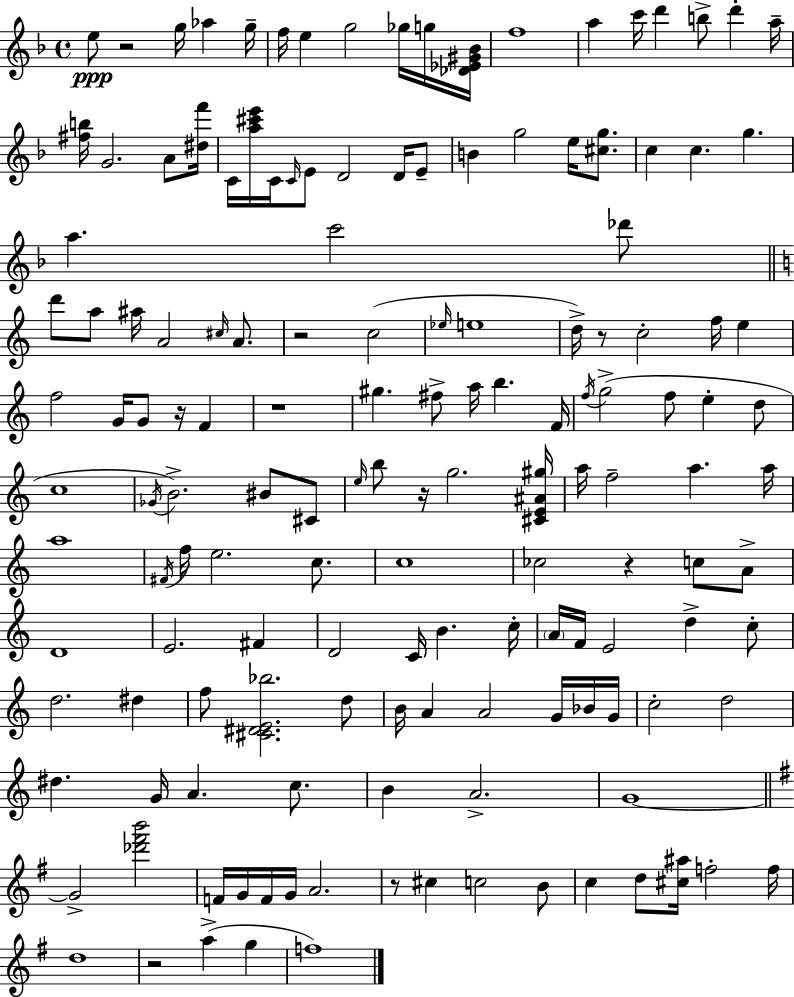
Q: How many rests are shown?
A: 9